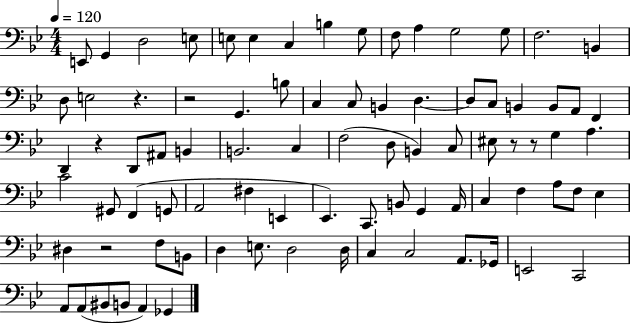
E2/e G2/q D3/h E3/e E3/e E3/q C3/q B3/q G3/e F3/e A3/q G3/h G3/e F3/h. B2/q D3/e E3/h R/q. R/h G2/q. B3/e C3/q C3/e B2/q D3/q. D3/e C3/e B2/q B2/e A2/e F2/q D2/q R/q D2/e A#2/e B2/q B2/h. C3/q F3/h D3/e B2/q C3/e E#3/e R/e R/e G3/q A3/q. C4/h G#2/e F2/q G2/e A2/h F#3/q E2/q Eb2/q. C2/e. B2/e G2/q A2/s C3/q F3/q A3/e F3/e Eb3/q D#3/q R/h F3/e B2/e D3/q E3/e. D3/h D3/s C3/q C3/h A2/e. Gb2/s E2/h C2/h A2/e A2/e B#2/e B2/e A2/q Gb2/q